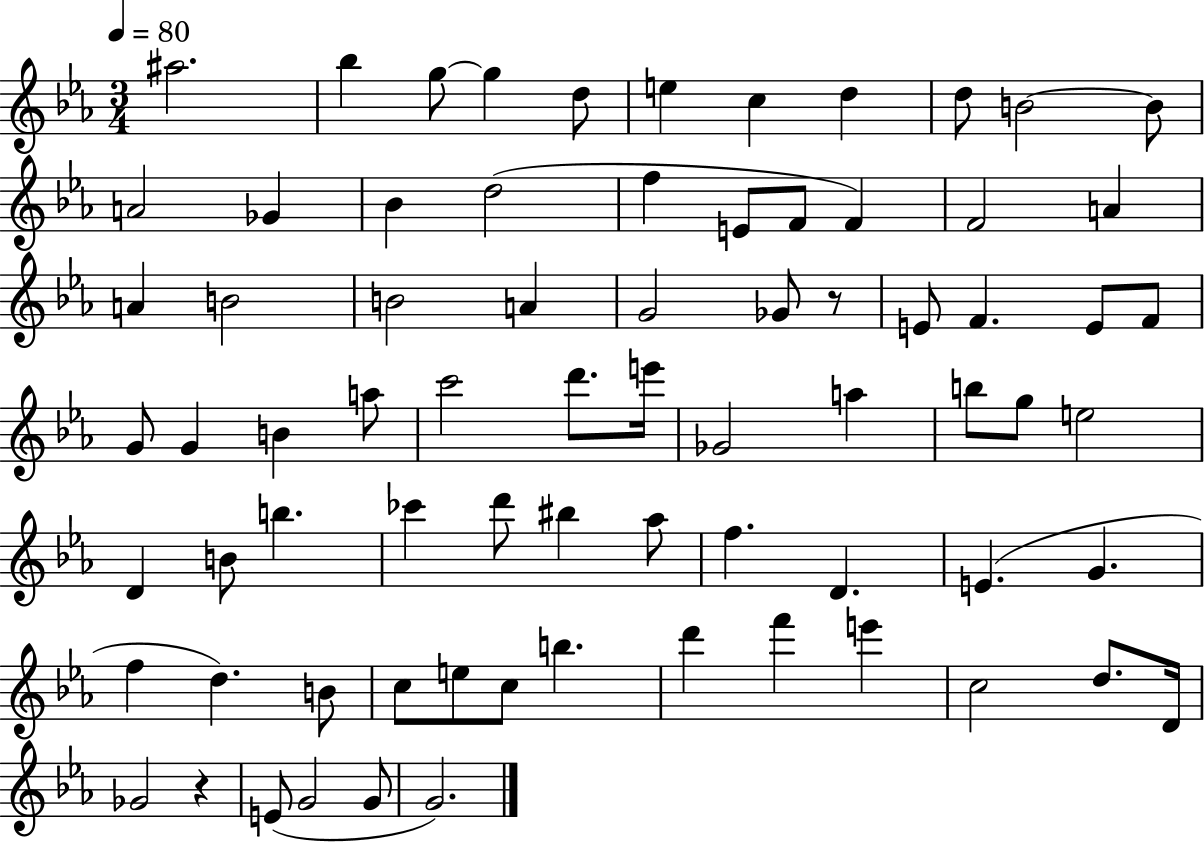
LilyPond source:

{
  \clef treble
  \numericTimeSignature
  \time 3/4
  \key ees \major
  \tempo 4 = 80
  ais''2. | bes''4 g''8~ g''4 d''8 | e''4 c''4 d''4 | d''8 b'2~ b'8 | \break a'2 ges'4 | bes'4 d''2( | f''4 e'8 f'8 f'4) | f'2 a'4 | \break a'4 b'2 | b'2 a'4 | g'2 ges'8 r8 | e'8 f'4. e'8 f'8 | \break g'8 g'4 b'4 a''8 | c'''2 d'''8. e'''16 | ges'2 a''4 | b''8 g''8 e''2 | \break d'4 b'8 b''4. | ces'''4 d'''8 bis''4 aes''8 | f''4. d'4. | e'4.( g'4. | \break f''4 d''4.) b'8 | c''8 e''8 c''8 b''4. | d'''4 f'''4 e'''4 | c''2 d''8. d'16 | \break ges'2 r4 | e'8( g'2 g'8 | g'2.) | \bar "|."
}